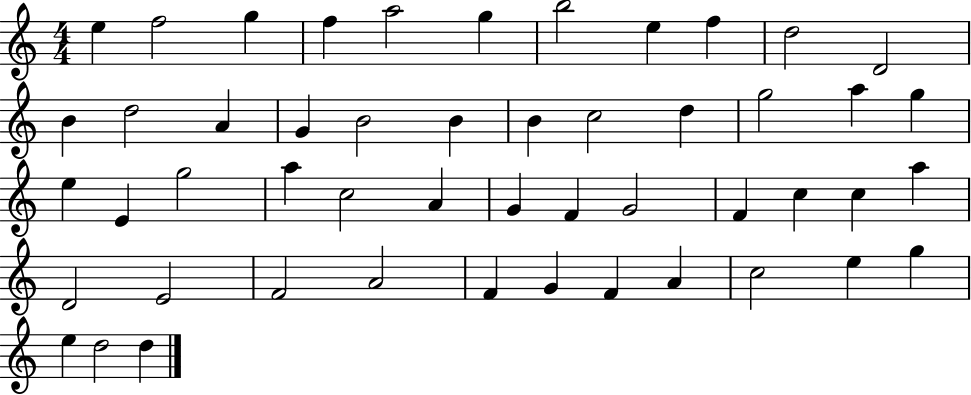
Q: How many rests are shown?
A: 0